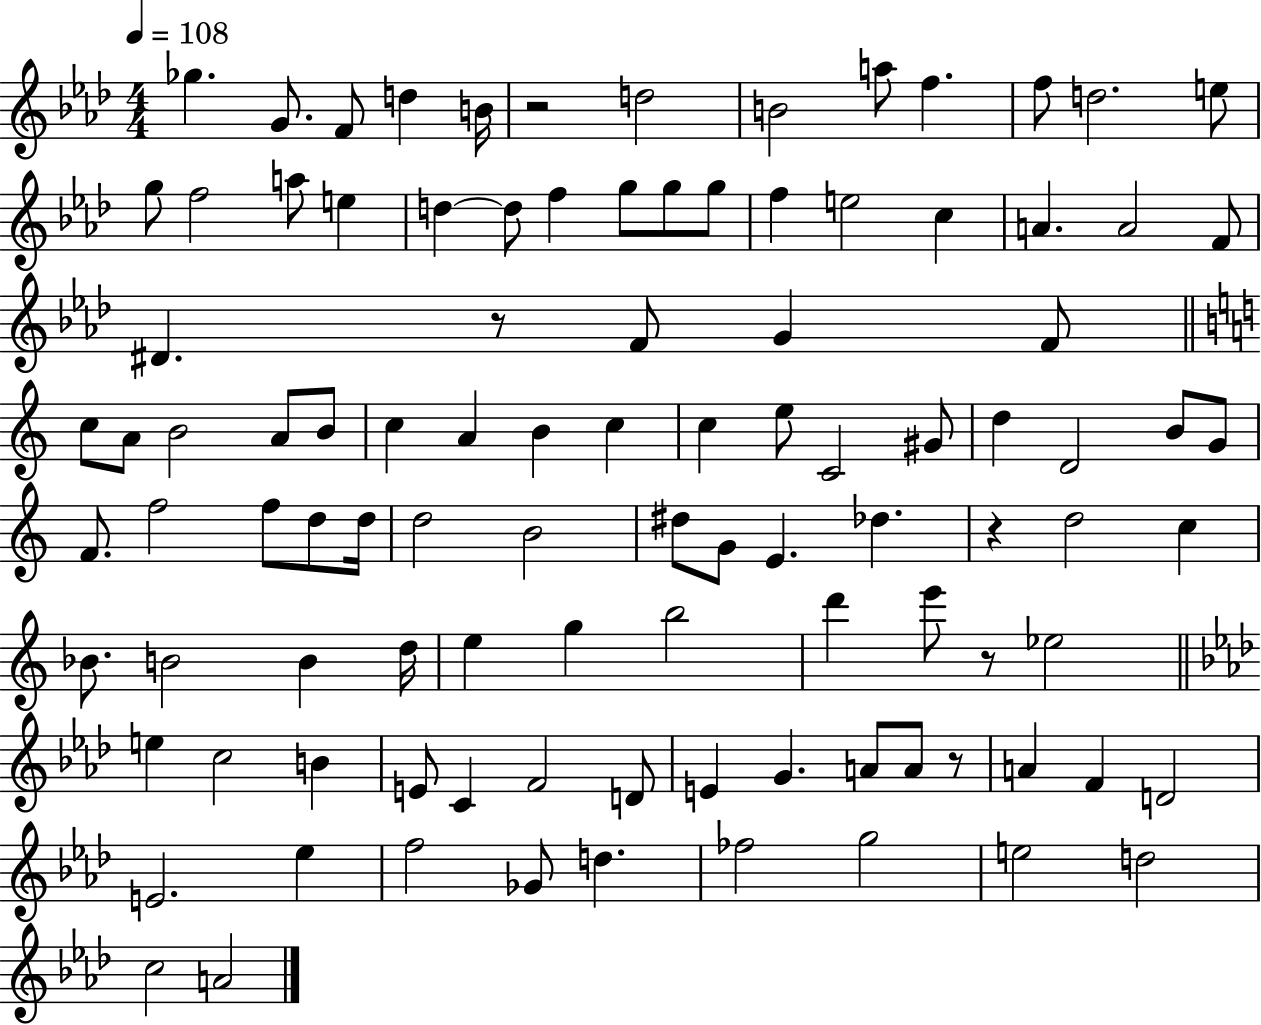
X:1
T:
M:4/4
L:1/8
Q:1/4=108
K:Ab
_g3 =G3/2 F =d2 =B/2 | z4 =d4 | =B4 =a f3 | f =d6 =e |
g f4 =a =e2 | =d2- =d f2 g g g | f2 =e4 c2 | =A3 =A4 F |
^D3 z F G2 F ||
K:C
c A B4 A B | c2 A2 B2 c2 | c2 e C4 ^G | d2 D4 B G |
F3/2 f4 f d d/2 | d4 B4 | ^d G E3 _d3 | z2 d4 c2 |
_B3/2 =B4 =B2 d/2 | e2 g2 b4 | d'2 e' z _e4 ||
K:Fm
=e2 c4 =B2 | =E C2 F4 =D | =E2 G3 =A =A z | =A2 F2 =D4 |
=E6 _e2 | f4 _G =d3 | _f4 g4 | =e4 =d4 |
c4 =A4 |]